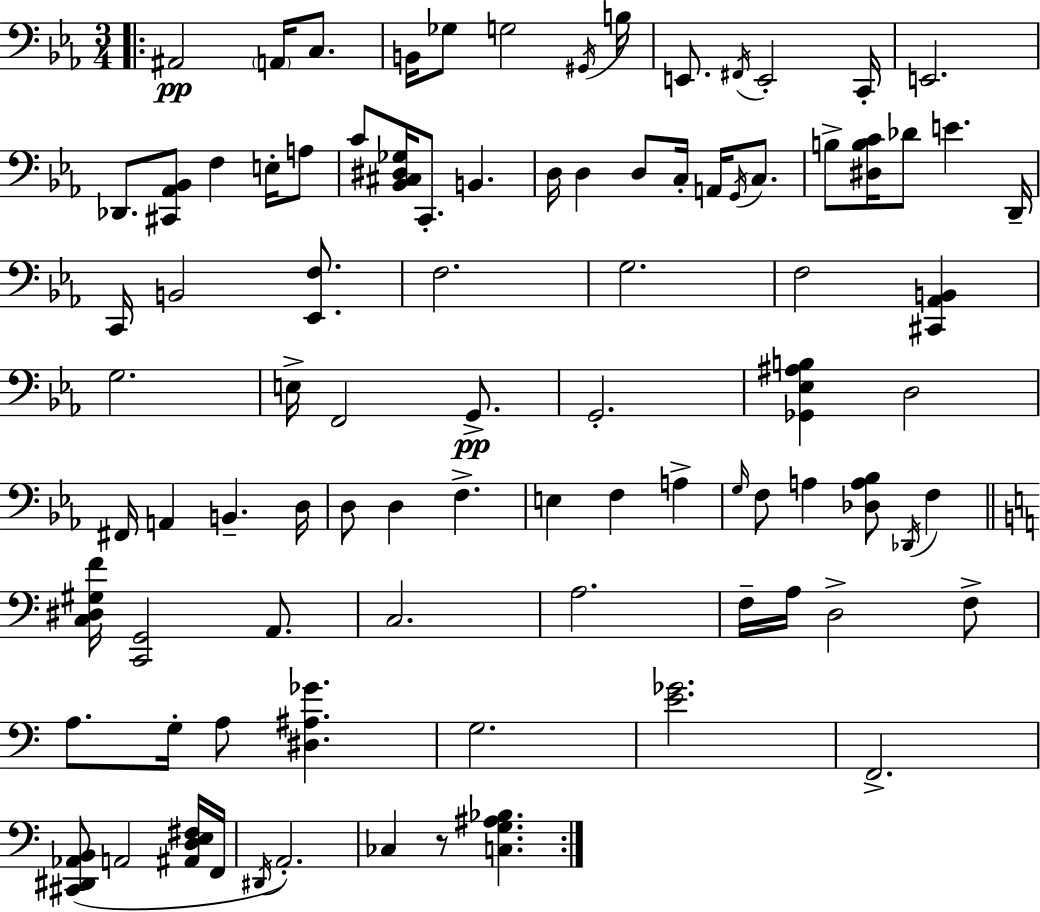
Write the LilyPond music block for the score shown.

{
  \clef bass
  \numericTimeSignature
  \time 3/4
  \key ees \major
  \repeat volta 2 { \bar ".|:" ais,2\pp \parenthesize a,16 c8. | b,16 ges8 g2 \acciaccatura { gis,16 } b16 | e,8. \acciaccatura { fis,16 } e,2-. c,16-. | e,2. | \break des,8. <cis, aes, bes,>8 f4 e16-. a8 | c'8 <bes, cis dis ges>16 c,8.-. b,4. | d16 d4 d8 c16-. a,16 \acciaccatura { g,16 } c8. | b8-> <dis b c'>16 des'8 e'4. d,16-- | \break c,16 b,2 <ees, f>8. | f2. | g2. | f2 <cis, aes, b,>4 | \break g2. | e16-> f,2 g,8.->\pp | g,2.-. | <ges, ees ais b>4 d2 | \break fis,16 a,4 b,4.-- d16 | d8 d4 f4.-> | e4 f4 a4-> | \grace { g16 } f8 a4 <des a bes>8 \acciaccatura { des,16 } f4 | \break \bar "||" \break \key c \major <c dis gis f'>16 <c, g,>2 a,8. | c2. | a2. | f16-- a16 d2-> f8-> | \break a8. g16-. a8 <dis ais ges'>4. | g2. | <e' ges'>2. | f,2.-> | \break <cis, dis, aes, b,>8( a,2 <ais, d e fis>16 f,16 | \acciaccatura { dis,16 }) a,2.-. | ces4 r8 <c g ais bes>4. | }
}